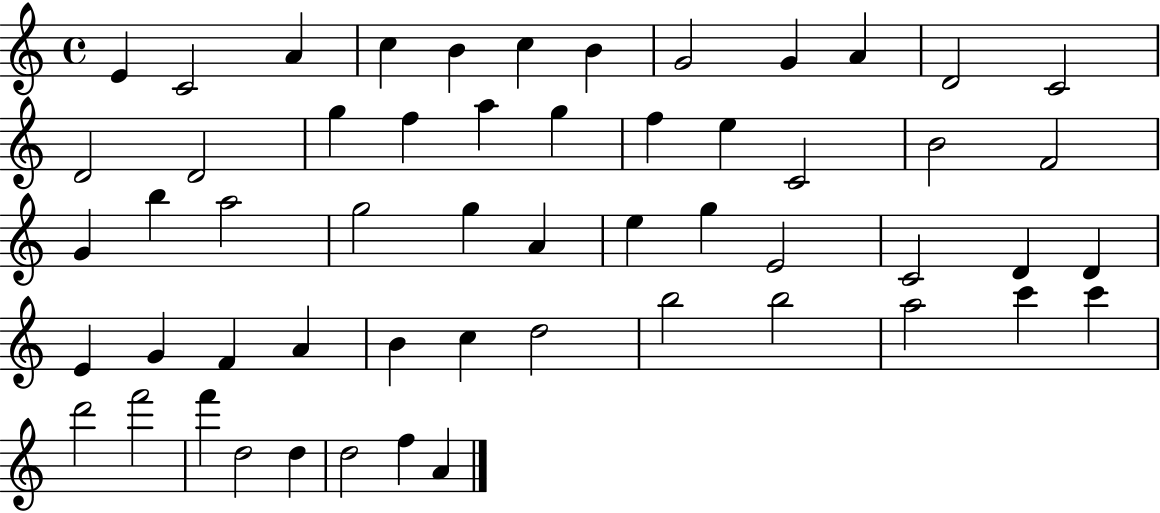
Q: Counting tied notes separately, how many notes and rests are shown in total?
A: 55